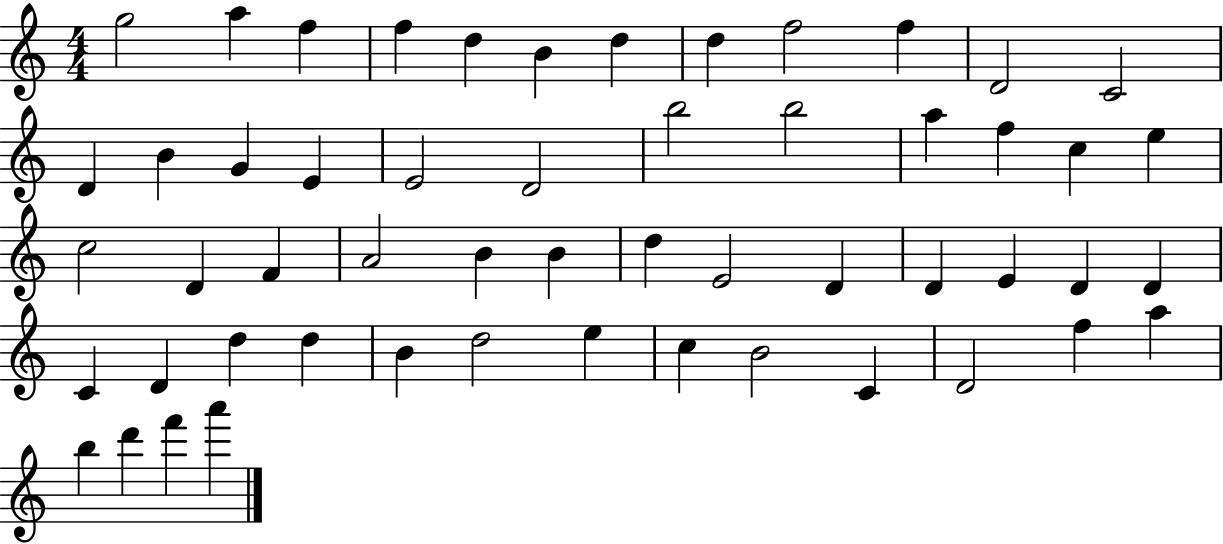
G5/h A5/q F5/q F5/q D5/q B4/q D5/q D5/q F5/h F5/q D4/h C4/h D4/q B4/q G4/q E4/q E4/h D4/h B5/h B5/h A5/q F5/q C5/q E5/q C5/h D4/q F4/q A4/h B4/q B4/q D5/q E4/h D4/q D4/q E4/q D4/q D4/q C4/q D4/q D5/q D5/q B4/q D5/h E5/q C5/q B4/h C4/q D4/h F5/q A5/q B5/q D6/q F6/q A6/q